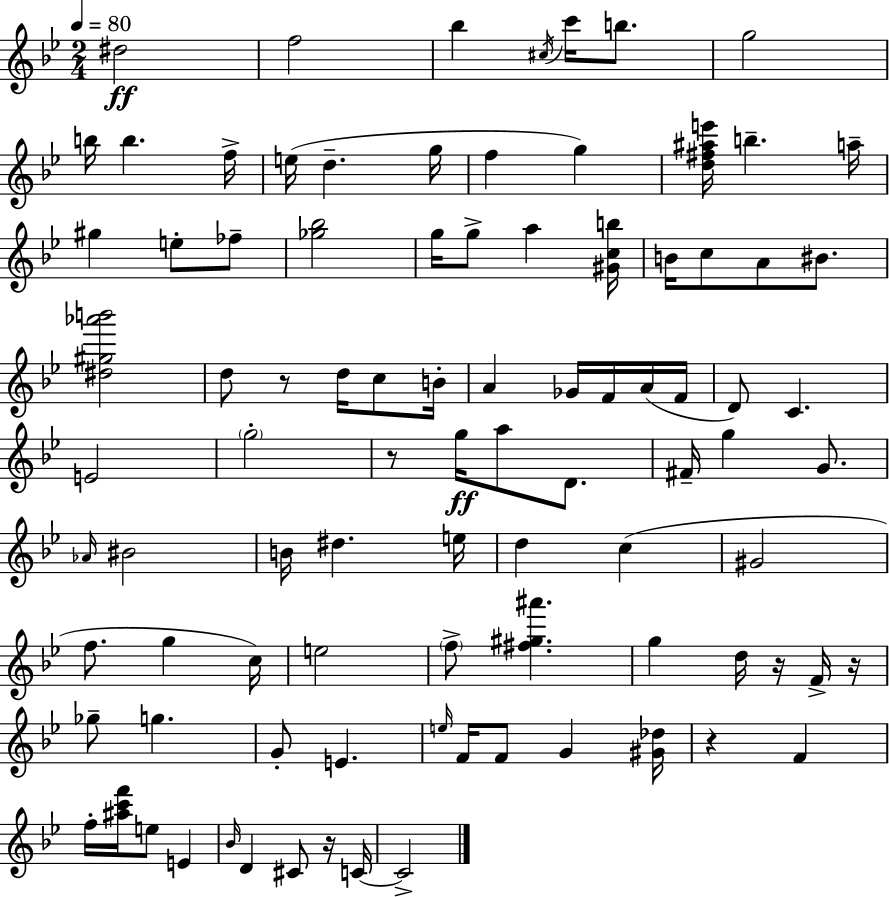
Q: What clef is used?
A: treble